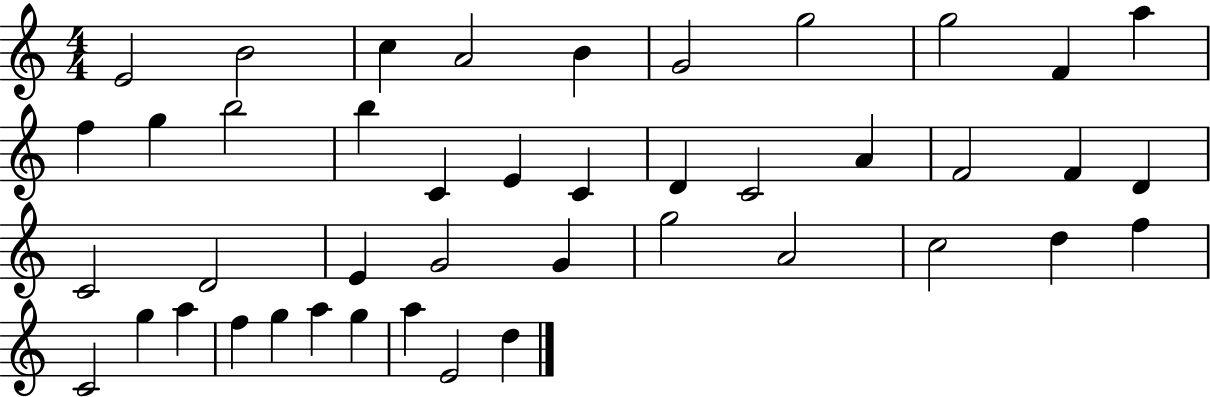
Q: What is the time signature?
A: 4/4